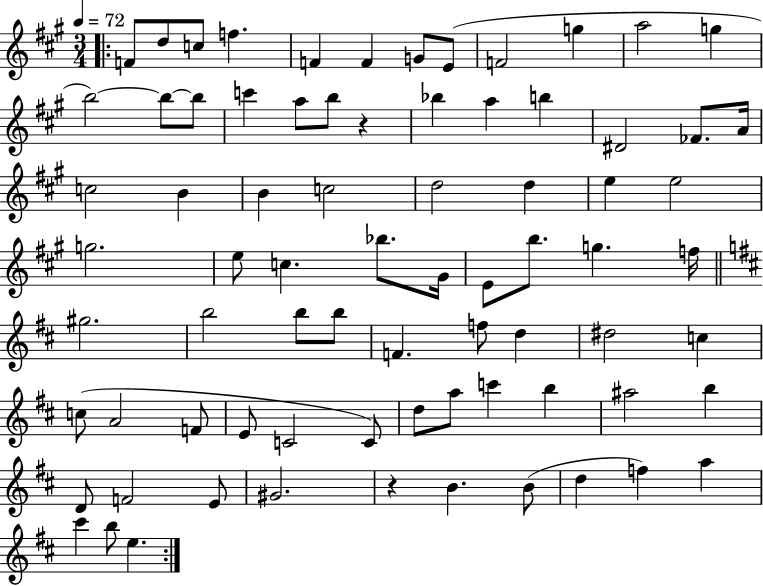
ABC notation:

X:1
T:
M:3/4
L:1/8
Q:1/4=72
K:A
|: =F d =c =f3 | =F2 =F2 =G (E | =F4 =g2 | a4 =g2 |
b4-) b- b | =c'2 a b z2 | _b2 a2 =b2 | ^D4 _F3/2 A/2 |
=c4 B2 | B2 =c4 | d4 d2 | e2 e4 |
=g6 | e =c3 _b3/2 G/2 | E b3/2 =g3 =f/2 ||
K:Bm
^g6 | b4 b b | =F3 =f d2 | ^d4 =c2 |
(=c A4 =F | E =C4 =C) | d a =c'2 b2 | ^a4 b2 |
D =F4 E | ^G6 | z2 B3 (B | d2 =f2) a2 |
c'2 b e3 :|